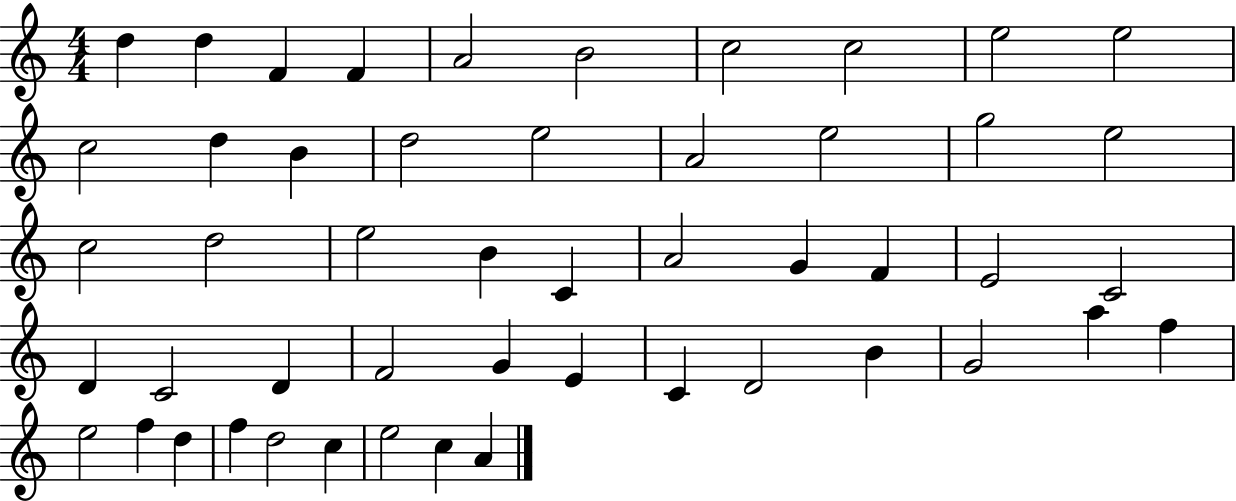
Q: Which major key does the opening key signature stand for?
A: C major